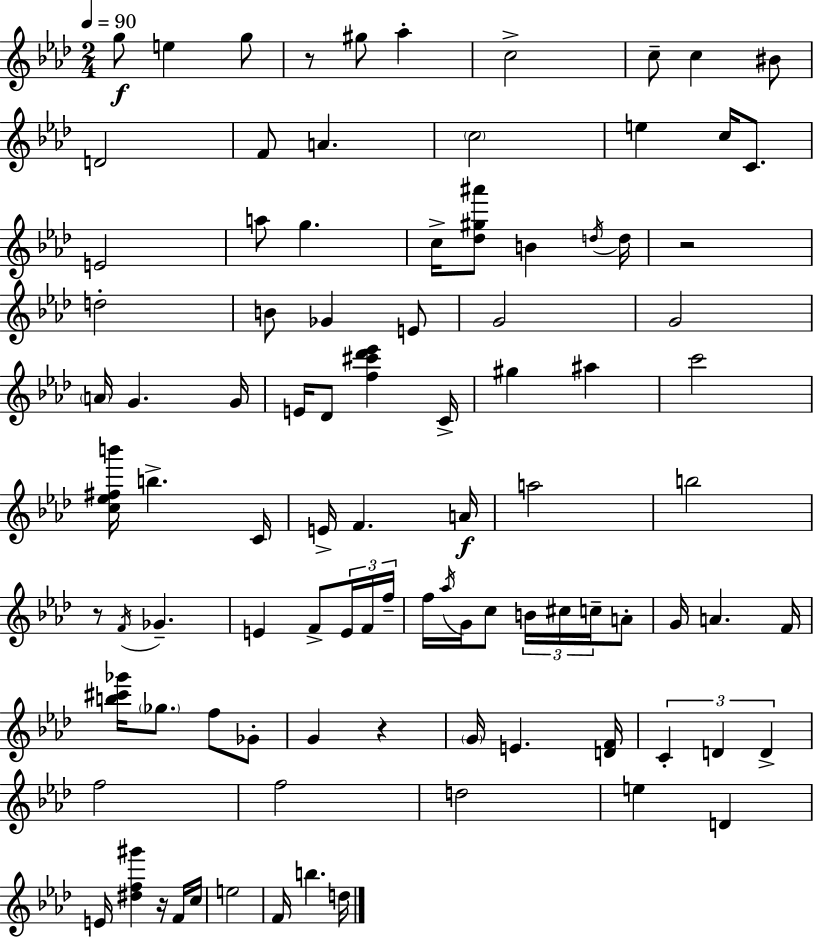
{
  \clef treble
  \numericTimeSignature
  \time 2/4
  \key f \minor
  \tempo 4 = 90
  g''8\f e''4 g''8 | r8 gis''8 aes''4-. | c''2-> | c''8-- c''4 bis'8 | \break d'2 | f'8 a'4. | \parenthesize c''2 | e''4 c''16 c'8. | \break e'2 | a''8 g''4. | c''16-> <des'' gis'' ais'''>8 b'4 \acciaccatura { d''16 } d''16 | r2 | \break d''2-. | b'8 ges'4 e'8 | g'2 | g'2 | \break \parenthesize a'16 g'4. g'16 | e'16 des'8 <f'' cis''' des''' ees'''>4 c'16-> | gis''4 ais''4 | c'''2 | \break <c'' ees'' fis'' b'''>16 b''4.-> c'16 | e'16-> f'4. a'16\f | a''2 | b''2 | \break r8 \acciaccatura { f'16 } ges'4.-- | e'4 f'8-> \tuplet 3/2 { e'16 f'16 f''16-- } | f''16 \acciaccatura { aes''16 } g'16 c''8 \tuplet 3/2 { b'16 cis''16 c''16-- } a'8-. | g'16 a'4. f'16 | \break <b'' cis''' ges'''>16 \parenthesize ges''8. f''8 ges'8-. | g'4 r4 | \parenthesize g'16 e'4. <d' f'>16 | \tuplet 3/2 { c'4-. d'4 d'4-> } | \break f''2 | f''2 | d''2 | e''4 d'4 | \break e'16 <dis'' f'' gis'''>4 r16 f'16 c''16 | e''2 | f'16 b''4. d''16 | \bar "|."
}